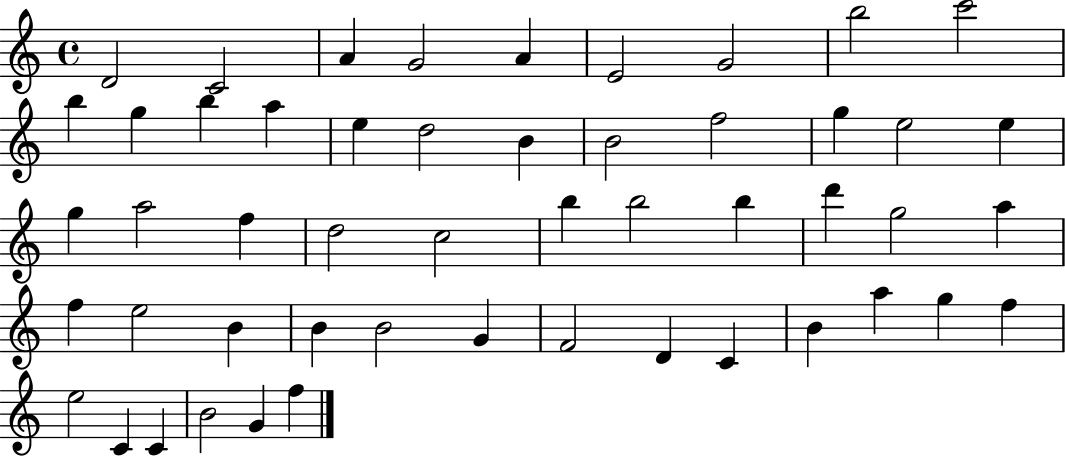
X:1
T:
M:C
L:1/8
K:C
D4 C4 | A2 G4 A2 | E4 G4 | b4 c'4 |
b2 g2 b2 a2 | e2 d4 B2 | B4 f4 | g2 e4 e2 |
g2 a4 f2 | d4 c4 | b2 b4 b2 | d'2 g4 a2 |
f2 e4 B2 | B2 B4 G2 | F4 D2 C2 | B2 a2 g2 f2 |
e4 C2 C2 | B4 G2 f2 |]